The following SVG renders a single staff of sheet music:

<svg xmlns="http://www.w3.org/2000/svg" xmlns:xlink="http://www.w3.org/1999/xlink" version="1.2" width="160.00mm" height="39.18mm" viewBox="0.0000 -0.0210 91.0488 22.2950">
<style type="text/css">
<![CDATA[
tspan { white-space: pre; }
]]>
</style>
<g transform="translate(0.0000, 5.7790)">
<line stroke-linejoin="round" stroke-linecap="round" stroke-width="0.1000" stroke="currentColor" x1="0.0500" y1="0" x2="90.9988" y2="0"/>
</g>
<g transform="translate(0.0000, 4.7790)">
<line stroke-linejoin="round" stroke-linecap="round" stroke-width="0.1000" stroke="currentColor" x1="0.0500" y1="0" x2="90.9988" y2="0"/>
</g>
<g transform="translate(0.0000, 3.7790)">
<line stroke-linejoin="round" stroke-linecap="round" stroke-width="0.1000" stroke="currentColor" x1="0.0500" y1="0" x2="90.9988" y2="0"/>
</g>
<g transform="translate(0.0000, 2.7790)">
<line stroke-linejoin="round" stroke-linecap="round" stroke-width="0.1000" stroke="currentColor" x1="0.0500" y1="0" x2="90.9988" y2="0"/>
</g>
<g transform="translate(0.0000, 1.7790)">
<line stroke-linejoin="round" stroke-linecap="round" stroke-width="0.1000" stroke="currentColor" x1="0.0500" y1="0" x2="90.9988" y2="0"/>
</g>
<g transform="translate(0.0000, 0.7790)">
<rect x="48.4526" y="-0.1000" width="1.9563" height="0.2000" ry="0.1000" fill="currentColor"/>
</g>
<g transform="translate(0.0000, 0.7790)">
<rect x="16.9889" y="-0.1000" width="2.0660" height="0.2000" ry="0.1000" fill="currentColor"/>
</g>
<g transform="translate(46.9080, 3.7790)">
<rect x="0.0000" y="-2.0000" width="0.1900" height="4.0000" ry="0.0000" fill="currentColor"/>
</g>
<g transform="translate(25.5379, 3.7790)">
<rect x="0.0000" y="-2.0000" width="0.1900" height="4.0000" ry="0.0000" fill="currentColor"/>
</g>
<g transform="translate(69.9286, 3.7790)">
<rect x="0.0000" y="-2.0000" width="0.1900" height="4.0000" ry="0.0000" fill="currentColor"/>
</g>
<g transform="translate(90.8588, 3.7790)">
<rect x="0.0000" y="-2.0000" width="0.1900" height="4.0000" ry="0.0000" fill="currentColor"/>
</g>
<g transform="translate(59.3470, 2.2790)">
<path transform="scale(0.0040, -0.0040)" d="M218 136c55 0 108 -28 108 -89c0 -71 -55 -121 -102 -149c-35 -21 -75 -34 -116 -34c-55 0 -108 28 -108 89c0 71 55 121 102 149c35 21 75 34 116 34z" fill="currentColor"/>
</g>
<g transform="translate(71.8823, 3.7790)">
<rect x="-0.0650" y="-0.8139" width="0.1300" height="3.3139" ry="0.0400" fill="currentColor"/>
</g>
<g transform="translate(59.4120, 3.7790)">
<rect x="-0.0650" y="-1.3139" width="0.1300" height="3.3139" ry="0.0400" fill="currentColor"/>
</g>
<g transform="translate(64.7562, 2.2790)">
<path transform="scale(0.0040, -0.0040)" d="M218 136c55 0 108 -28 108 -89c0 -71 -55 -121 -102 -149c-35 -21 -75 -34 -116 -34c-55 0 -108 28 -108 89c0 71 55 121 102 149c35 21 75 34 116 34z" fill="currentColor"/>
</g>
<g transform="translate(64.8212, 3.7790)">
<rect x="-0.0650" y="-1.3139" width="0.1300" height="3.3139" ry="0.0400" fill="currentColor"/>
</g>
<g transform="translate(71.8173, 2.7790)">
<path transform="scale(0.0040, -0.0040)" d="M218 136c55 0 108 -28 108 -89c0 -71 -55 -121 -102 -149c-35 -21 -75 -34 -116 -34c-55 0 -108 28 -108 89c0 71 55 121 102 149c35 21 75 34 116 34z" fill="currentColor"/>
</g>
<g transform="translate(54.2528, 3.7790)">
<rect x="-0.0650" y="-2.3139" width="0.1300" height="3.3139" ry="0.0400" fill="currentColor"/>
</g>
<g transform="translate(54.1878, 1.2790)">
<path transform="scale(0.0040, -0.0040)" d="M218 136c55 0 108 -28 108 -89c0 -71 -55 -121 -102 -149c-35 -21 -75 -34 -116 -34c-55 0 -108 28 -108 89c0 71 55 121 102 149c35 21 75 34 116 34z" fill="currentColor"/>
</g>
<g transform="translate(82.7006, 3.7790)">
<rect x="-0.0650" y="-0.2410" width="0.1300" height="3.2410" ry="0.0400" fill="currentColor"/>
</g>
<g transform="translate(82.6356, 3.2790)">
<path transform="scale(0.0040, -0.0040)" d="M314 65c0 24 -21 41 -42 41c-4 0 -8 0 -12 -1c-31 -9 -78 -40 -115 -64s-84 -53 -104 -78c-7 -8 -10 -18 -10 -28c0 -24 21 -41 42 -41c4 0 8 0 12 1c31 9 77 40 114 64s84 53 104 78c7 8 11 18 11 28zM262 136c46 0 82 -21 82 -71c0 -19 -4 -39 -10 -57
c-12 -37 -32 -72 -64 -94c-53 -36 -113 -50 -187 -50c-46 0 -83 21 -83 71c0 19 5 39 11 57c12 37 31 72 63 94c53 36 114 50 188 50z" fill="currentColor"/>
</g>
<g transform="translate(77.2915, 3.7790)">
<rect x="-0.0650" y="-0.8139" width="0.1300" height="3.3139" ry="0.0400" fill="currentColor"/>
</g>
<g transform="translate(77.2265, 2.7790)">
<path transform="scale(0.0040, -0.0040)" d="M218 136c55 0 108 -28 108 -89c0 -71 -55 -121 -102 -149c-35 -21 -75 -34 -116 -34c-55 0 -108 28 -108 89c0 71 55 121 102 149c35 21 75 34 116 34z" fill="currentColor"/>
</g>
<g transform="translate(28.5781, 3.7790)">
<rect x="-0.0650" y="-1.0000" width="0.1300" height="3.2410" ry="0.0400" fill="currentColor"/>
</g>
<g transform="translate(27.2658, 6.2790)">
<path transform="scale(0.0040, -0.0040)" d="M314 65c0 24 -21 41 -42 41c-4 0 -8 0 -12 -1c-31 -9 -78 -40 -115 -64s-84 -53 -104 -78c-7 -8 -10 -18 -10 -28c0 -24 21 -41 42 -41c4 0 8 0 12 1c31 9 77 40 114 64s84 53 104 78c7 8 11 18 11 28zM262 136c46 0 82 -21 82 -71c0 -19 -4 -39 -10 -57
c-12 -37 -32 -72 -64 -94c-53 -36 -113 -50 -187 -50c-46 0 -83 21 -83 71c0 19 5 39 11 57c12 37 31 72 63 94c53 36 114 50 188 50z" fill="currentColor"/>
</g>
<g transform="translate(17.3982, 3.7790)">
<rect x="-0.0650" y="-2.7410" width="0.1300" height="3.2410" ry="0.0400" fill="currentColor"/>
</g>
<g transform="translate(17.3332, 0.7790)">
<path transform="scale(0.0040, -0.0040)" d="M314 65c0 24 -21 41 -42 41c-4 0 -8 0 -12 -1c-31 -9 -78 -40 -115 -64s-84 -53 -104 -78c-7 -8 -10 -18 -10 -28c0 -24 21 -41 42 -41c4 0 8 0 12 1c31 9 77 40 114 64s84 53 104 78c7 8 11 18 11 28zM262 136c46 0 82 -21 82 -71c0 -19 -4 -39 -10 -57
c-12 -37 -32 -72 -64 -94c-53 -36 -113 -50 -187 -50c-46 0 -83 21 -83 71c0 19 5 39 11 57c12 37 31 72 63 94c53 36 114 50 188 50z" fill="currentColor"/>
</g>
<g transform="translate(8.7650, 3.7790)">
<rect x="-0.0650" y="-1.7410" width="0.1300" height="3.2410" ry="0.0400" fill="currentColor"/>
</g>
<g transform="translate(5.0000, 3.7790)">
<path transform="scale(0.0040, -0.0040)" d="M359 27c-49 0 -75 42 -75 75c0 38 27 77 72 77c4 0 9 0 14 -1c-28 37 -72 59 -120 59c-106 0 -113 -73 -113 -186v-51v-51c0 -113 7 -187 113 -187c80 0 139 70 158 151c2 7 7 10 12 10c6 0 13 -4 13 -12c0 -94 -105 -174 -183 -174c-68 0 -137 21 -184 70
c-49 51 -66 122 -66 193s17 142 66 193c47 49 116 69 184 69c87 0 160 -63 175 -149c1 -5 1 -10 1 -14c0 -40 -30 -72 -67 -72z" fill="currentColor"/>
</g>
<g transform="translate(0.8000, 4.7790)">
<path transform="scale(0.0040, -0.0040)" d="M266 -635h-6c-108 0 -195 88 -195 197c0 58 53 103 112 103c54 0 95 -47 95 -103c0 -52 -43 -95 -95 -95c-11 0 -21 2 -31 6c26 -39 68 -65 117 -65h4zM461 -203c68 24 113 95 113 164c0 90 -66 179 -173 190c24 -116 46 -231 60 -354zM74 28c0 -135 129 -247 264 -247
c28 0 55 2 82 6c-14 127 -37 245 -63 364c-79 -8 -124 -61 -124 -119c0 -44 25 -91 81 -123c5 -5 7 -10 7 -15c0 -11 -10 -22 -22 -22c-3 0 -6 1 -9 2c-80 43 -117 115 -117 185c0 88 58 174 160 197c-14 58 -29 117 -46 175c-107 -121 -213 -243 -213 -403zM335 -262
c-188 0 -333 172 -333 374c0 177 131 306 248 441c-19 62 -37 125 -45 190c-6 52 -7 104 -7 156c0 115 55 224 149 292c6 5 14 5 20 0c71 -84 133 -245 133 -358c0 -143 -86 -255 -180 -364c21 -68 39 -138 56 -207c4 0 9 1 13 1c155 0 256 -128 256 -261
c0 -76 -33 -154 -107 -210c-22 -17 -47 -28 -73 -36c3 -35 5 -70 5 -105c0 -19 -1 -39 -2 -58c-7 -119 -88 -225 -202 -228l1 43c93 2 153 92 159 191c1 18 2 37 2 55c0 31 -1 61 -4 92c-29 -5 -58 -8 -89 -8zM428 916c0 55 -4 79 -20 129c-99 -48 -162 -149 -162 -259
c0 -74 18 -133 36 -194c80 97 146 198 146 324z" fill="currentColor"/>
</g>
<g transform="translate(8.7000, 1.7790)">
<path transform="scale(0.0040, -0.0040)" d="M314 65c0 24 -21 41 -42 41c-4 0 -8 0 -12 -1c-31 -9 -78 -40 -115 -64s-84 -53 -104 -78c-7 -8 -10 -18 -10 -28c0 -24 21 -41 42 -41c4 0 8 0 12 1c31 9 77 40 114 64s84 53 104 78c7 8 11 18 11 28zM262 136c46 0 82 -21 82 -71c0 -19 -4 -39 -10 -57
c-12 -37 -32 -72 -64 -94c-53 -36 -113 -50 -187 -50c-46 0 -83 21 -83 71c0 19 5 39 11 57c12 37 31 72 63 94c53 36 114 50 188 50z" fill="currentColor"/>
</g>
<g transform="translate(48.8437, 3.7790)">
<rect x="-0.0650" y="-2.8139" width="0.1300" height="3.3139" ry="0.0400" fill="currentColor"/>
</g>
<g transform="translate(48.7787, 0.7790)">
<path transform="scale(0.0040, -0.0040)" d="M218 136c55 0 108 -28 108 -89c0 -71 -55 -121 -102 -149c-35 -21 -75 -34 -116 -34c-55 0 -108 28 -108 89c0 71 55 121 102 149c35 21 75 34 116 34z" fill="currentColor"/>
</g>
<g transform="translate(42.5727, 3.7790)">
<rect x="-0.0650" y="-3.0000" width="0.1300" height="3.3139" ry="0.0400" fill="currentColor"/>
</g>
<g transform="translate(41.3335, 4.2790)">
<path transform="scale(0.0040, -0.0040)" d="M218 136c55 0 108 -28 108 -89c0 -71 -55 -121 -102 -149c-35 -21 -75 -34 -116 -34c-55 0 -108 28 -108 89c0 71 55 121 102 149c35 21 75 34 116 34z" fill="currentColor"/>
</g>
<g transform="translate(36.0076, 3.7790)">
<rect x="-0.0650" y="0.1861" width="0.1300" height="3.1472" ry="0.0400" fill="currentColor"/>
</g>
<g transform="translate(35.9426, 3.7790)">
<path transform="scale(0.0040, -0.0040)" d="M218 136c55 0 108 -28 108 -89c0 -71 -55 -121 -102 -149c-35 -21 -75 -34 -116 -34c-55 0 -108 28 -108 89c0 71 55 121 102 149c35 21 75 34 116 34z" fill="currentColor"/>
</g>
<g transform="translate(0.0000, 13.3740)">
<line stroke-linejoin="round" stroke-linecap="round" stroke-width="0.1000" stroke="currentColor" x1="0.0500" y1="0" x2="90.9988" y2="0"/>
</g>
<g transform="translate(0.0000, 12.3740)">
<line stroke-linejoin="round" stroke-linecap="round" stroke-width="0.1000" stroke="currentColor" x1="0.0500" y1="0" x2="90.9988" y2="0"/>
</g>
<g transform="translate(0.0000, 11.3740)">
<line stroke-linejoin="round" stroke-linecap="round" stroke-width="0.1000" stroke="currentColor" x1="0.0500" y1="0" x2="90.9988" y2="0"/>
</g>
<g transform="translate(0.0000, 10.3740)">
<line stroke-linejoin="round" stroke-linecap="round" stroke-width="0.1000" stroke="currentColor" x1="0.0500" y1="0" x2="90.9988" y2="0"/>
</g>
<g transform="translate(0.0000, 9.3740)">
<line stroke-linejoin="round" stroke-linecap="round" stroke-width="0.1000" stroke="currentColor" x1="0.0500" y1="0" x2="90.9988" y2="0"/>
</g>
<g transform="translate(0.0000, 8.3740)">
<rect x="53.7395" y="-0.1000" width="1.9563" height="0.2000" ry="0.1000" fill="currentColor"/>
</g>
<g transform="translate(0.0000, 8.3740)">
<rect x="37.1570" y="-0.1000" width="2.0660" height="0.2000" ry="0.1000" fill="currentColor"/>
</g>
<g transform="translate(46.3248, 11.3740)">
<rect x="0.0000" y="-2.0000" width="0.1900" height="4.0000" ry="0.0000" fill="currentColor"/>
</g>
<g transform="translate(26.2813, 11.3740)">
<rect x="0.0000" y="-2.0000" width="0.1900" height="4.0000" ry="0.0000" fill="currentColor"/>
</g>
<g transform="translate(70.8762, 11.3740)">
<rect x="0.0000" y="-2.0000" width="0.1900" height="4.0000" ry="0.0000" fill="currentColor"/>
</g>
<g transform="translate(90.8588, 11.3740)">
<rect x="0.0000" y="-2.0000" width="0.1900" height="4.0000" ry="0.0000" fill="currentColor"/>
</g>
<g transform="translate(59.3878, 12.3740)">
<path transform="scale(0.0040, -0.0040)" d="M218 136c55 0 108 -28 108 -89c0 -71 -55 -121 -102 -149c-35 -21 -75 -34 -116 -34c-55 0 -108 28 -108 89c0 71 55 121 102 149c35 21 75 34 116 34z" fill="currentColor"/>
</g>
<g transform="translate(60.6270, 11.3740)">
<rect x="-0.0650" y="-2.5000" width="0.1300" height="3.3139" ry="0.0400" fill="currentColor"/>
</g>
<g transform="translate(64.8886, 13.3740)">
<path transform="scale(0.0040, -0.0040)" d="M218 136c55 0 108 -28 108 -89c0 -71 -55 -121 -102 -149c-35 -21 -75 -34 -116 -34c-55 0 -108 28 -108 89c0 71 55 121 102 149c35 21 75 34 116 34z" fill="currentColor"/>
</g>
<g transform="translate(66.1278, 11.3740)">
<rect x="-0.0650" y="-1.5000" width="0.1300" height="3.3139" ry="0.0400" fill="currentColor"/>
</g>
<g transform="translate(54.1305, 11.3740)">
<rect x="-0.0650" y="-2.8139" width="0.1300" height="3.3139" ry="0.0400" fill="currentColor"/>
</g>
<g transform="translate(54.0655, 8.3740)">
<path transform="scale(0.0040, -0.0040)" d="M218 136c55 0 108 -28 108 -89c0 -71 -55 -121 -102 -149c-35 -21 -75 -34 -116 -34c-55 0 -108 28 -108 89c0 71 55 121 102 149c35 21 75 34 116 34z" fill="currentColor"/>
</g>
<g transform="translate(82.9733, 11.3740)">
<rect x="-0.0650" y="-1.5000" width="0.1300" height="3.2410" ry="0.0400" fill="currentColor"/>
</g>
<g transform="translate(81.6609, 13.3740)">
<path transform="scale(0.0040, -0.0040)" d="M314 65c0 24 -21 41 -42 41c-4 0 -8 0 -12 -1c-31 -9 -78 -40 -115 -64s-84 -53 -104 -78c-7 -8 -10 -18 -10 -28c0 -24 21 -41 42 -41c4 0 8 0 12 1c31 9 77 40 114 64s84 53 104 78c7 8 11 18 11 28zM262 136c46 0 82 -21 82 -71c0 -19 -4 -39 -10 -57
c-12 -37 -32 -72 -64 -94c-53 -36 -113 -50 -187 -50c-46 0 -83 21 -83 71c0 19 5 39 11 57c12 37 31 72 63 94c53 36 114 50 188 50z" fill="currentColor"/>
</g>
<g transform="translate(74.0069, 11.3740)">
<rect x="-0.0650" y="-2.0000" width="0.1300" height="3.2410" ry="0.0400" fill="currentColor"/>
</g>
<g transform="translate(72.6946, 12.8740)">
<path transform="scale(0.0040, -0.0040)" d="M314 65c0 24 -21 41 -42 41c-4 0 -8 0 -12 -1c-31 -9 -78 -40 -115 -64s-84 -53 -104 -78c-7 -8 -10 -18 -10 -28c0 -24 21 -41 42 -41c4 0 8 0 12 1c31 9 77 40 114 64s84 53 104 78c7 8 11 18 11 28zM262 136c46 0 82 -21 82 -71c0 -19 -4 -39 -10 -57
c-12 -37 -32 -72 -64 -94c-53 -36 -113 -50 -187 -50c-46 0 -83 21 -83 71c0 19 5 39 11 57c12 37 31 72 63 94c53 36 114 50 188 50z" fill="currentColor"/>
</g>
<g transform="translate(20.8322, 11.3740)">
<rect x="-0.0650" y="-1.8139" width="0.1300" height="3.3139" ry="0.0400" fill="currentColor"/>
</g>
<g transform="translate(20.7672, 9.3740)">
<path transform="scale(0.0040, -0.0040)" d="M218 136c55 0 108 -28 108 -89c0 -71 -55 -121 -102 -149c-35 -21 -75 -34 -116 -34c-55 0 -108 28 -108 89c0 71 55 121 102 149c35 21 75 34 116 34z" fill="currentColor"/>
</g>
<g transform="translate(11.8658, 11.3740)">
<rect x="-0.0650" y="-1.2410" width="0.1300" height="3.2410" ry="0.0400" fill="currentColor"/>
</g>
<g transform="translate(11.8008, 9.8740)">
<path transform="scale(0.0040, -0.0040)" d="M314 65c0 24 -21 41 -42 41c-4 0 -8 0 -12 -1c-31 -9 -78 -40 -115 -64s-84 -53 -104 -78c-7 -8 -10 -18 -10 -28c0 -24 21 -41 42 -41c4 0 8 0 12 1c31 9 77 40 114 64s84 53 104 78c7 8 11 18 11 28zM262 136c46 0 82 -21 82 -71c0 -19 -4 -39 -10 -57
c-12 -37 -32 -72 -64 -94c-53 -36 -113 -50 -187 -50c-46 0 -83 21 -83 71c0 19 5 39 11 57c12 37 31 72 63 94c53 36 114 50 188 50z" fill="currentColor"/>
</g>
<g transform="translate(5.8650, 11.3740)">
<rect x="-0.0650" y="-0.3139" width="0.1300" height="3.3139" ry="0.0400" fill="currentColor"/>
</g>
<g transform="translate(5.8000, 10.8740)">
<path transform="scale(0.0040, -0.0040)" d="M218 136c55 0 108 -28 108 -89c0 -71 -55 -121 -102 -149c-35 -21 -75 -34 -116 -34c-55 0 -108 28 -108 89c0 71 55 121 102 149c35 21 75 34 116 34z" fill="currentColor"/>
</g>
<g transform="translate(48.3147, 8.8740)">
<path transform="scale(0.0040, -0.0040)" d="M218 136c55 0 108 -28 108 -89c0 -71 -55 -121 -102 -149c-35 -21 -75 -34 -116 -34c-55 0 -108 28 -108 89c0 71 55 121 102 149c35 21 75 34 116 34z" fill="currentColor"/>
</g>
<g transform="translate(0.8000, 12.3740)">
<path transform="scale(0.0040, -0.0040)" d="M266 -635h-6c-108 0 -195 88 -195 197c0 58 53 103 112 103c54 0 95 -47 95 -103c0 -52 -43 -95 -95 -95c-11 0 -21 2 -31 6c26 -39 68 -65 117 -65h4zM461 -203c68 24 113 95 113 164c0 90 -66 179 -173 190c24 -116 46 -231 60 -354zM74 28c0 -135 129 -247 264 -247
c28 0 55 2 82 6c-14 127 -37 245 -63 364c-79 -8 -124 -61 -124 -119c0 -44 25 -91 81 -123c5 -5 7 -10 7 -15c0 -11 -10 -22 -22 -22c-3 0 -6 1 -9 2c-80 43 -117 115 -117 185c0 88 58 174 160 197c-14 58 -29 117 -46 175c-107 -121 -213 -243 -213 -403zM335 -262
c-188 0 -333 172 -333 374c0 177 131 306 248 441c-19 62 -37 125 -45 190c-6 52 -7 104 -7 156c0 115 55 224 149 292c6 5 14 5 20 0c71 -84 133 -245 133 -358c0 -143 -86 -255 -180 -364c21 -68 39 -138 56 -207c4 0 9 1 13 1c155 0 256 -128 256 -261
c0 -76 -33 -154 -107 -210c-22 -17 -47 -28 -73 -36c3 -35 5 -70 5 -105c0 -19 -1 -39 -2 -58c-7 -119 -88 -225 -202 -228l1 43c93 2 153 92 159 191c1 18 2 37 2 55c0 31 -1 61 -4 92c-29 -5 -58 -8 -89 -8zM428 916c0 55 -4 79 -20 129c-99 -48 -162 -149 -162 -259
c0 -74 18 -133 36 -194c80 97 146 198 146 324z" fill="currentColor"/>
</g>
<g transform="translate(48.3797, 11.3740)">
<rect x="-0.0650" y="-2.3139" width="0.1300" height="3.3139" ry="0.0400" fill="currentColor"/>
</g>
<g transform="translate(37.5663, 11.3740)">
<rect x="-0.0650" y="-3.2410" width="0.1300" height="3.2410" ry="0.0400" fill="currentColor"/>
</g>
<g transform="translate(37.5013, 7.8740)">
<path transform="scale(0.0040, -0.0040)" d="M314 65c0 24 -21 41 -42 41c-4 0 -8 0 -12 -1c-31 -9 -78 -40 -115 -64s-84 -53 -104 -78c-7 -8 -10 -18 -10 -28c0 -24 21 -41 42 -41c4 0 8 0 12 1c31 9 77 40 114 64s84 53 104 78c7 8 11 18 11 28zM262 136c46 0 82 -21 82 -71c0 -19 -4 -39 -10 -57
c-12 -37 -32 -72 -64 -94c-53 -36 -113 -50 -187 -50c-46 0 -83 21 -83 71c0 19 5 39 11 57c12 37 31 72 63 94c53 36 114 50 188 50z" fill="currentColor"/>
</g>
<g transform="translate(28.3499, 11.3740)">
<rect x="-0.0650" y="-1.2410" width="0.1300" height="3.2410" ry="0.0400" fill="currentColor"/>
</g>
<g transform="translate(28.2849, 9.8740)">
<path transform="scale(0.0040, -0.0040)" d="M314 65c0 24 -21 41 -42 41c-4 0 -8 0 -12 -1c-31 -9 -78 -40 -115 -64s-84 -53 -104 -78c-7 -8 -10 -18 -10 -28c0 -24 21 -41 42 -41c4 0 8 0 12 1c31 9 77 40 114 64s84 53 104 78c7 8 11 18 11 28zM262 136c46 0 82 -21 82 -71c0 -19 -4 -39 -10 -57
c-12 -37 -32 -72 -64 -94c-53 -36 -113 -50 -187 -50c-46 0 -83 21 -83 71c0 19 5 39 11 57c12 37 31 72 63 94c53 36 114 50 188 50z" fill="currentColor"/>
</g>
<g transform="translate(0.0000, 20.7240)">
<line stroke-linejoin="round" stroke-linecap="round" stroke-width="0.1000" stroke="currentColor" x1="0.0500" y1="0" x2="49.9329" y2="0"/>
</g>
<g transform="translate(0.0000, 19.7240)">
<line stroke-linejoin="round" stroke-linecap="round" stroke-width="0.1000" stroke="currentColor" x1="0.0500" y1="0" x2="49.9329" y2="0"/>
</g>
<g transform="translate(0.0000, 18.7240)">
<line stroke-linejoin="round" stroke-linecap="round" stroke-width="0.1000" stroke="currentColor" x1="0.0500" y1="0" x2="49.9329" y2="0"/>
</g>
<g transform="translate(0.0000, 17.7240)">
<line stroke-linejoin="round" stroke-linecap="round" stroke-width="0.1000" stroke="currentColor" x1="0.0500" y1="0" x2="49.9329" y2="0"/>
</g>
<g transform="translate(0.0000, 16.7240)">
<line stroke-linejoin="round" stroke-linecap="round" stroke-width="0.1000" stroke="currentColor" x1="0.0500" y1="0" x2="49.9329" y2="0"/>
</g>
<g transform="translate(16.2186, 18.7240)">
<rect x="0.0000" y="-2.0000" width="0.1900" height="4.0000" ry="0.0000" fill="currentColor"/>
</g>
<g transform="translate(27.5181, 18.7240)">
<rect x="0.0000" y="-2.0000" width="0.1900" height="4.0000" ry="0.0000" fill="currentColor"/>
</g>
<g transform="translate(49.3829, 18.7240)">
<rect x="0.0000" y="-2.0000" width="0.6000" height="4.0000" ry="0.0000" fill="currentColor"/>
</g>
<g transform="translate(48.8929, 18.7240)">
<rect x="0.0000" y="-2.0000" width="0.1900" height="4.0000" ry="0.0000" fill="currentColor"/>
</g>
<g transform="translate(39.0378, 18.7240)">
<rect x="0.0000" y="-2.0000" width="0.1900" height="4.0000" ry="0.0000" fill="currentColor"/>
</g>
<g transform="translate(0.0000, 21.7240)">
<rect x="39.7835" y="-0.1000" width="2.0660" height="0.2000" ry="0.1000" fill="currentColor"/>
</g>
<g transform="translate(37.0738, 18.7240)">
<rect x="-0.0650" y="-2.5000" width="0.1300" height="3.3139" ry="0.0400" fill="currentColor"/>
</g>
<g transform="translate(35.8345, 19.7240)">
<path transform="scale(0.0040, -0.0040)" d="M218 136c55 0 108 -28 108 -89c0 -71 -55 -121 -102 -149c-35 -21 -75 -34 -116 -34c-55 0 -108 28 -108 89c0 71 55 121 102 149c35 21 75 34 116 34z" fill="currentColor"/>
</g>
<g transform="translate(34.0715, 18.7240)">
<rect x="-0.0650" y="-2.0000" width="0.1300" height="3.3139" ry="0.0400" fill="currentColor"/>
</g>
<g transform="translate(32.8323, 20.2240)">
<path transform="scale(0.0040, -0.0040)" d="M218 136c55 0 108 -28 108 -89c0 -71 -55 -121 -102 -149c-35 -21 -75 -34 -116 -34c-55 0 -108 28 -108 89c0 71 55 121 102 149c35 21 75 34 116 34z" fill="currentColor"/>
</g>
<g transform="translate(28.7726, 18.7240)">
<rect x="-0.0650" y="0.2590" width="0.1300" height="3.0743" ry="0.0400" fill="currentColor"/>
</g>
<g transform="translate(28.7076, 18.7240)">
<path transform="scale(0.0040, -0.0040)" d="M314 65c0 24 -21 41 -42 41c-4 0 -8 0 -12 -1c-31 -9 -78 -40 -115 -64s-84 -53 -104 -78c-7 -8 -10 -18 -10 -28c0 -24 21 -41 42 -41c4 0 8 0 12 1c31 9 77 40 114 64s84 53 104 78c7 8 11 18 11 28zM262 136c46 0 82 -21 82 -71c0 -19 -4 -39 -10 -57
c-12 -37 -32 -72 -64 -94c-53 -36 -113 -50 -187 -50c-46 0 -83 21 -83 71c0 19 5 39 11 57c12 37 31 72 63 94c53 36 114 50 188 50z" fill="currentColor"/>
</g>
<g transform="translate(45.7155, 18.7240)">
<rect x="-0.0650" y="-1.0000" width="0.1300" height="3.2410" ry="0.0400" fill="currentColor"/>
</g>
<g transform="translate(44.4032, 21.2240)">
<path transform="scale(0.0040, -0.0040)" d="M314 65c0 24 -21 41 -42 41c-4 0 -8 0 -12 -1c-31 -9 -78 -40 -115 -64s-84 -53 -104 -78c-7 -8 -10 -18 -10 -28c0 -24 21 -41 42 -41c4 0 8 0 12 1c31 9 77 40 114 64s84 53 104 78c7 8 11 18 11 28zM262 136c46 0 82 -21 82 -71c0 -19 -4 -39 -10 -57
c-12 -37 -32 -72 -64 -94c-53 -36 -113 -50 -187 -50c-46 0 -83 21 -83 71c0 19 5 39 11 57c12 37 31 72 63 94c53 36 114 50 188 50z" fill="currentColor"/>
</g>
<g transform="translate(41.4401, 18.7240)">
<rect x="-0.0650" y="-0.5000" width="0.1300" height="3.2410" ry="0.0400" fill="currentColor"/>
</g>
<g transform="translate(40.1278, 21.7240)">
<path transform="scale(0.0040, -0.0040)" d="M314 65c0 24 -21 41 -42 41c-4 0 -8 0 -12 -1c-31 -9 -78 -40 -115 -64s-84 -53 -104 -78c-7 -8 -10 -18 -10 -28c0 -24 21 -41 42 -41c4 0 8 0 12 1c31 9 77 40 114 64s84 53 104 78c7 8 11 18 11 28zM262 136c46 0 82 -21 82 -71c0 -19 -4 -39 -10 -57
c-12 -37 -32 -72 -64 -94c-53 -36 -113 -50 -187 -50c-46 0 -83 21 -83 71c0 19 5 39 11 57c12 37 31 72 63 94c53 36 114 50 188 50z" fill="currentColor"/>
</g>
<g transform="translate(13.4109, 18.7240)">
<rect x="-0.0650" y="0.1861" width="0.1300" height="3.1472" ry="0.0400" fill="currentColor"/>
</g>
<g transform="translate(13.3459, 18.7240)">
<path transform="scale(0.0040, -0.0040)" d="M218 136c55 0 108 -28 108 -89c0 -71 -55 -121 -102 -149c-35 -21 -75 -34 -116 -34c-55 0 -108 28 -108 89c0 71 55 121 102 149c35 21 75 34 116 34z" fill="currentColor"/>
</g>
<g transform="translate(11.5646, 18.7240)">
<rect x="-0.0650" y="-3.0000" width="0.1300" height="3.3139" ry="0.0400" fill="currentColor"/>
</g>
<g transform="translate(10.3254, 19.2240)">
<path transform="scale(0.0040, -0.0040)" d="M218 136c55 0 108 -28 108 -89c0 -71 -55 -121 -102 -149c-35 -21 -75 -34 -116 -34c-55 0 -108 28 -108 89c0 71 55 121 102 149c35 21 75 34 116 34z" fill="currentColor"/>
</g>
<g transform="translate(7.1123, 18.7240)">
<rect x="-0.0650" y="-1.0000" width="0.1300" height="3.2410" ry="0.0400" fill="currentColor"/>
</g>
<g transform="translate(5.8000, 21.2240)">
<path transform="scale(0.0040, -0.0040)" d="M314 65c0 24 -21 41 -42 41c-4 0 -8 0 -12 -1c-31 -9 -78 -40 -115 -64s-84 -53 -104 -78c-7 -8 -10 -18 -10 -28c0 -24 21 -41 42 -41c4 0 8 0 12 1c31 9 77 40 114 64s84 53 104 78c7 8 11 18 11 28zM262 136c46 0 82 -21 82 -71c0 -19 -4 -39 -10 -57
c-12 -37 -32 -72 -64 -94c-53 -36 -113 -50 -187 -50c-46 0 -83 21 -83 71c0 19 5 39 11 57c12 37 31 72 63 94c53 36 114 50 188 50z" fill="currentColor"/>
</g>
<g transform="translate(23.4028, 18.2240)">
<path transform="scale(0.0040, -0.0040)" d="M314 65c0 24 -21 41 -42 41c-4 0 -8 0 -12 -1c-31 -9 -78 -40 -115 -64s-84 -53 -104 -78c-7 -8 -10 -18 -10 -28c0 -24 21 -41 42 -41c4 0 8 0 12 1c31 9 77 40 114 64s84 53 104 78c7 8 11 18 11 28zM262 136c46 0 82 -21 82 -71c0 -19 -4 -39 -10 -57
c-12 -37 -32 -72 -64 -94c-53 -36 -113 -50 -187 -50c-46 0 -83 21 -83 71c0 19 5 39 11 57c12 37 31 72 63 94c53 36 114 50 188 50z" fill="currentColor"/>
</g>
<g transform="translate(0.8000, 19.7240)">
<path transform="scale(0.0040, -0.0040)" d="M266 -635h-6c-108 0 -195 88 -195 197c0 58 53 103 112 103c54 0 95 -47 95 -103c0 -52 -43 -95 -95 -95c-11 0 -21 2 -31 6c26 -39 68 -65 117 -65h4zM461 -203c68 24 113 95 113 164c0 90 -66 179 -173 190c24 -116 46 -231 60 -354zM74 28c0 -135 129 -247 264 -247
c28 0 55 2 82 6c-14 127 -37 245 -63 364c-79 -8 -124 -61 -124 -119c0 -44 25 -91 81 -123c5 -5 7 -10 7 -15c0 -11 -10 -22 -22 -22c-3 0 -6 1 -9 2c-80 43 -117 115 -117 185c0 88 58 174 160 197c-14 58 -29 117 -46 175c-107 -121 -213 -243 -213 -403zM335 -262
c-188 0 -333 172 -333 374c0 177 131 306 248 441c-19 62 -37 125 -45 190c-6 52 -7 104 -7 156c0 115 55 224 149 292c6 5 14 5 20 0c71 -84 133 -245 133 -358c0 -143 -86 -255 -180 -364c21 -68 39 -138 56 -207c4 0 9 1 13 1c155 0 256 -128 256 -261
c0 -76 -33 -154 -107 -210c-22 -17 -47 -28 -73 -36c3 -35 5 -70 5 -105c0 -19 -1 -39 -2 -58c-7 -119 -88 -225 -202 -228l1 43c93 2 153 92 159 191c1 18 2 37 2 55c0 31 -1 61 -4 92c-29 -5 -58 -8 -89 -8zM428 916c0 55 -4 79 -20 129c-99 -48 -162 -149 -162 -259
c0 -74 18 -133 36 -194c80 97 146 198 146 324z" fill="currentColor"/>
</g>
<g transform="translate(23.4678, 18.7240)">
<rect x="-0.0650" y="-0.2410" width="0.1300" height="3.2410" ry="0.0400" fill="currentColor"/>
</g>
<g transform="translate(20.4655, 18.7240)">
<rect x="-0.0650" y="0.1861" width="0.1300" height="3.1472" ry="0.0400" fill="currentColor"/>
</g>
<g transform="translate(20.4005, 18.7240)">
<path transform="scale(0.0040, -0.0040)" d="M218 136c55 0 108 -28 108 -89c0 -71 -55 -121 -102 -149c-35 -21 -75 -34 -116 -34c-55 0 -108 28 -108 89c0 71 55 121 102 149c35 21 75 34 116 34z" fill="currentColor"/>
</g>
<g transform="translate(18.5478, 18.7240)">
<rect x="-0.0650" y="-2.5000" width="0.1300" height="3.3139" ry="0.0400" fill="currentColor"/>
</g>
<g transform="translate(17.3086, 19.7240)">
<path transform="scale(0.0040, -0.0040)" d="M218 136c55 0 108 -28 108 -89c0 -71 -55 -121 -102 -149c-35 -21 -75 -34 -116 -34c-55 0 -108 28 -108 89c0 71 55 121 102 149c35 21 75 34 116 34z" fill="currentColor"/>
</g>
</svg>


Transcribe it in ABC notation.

X:1
T:
M:C
L:1/8
K:C
f4 a4 | D4 B2 A2 | a2 g2 e2 e2 | d2 d2 c4 |
c2 e4 f2 | e4 b4 | g2 a2 G2 E2 | F4 E4 |
D4 A2 B2 | G2 B2 c4 | B4 F2 G2 | C4 D4 |]